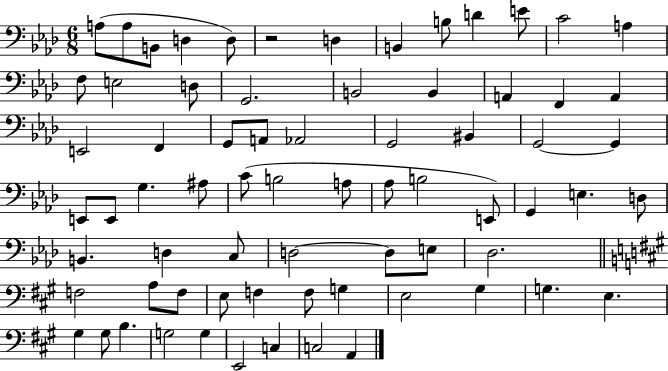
X:1
T:
M:6/8
L:1/8
K:Ab clef=bass
(=A, =A, =B,, =D,2 =D,) | z4 =D,2 | =B,,2 =B, =D2 =E | C4 =A,2 |
F, =E,4 =D, | G,,6 | =B,,4 =B,,2 | =A,,2 F,,2 =A,,2 |
=E,,4 F,,2 | G,, =A,, _A,,4 | G,,4 ^B,,2 | G,,4- G,,2 |
=E,, =E,, G,3 ^A, | (C =B,4 =A, | A, =B,4 =E,,) | G,,2 =E,3 =D, |
=B,,3 =D,2 C, | =D,4- =D, =E, | D,6 ||
K:A clef=bass
=F,4 A, =F, | E, =F,2 =F, =G,2 | E,4 G,2 | =G,3 E,3 |
G,2 G, B,3 | =G,4 =G,2 | E,,4 =C,2 | =C,4 A,,2 |]